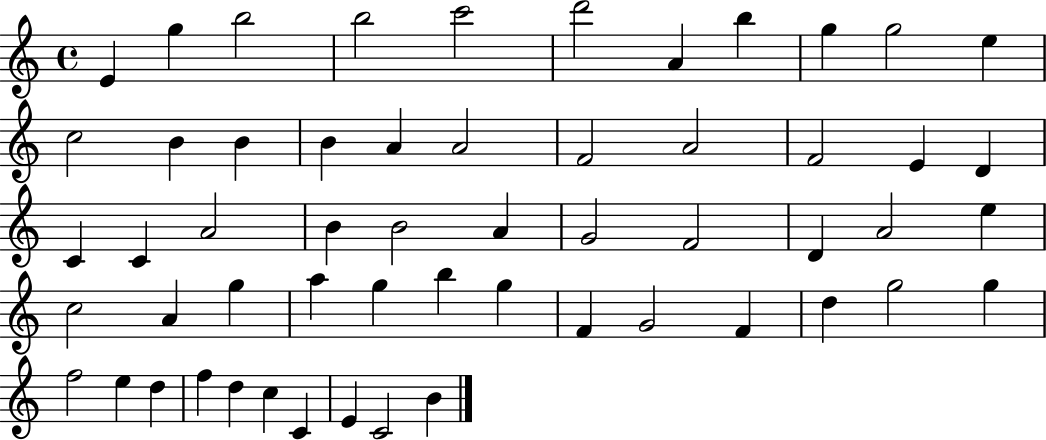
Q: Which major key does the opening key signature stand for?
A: C major